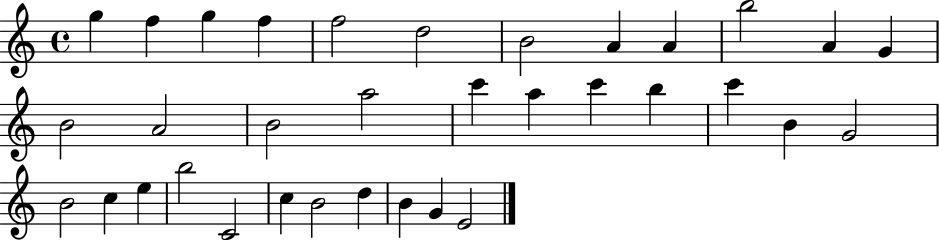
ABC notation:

X:1
T:
M:C
L:1/8
K:C
g2 f2 g2 f2 | f4 d4 | B4 A2 A2 | b4 A2 G2 |
B4 A4 | B4 a4 | c'2 a2 c'2 b2 | c'2 B2 G4 |
B4 c2 e2 | b4 C4 | c2 B4 d2 | B2 G2 E4 |]